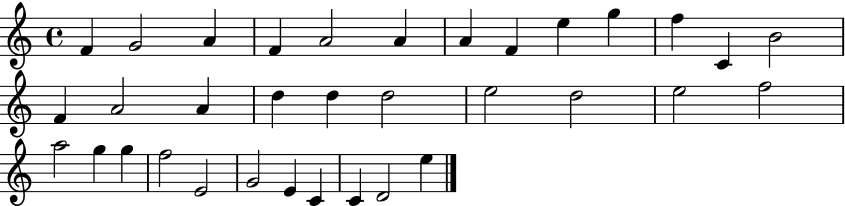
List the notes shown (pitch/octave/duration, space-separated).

F4/q G4/h A4/q F4/q A4/h A4/q A4/q F4/q E5/q G5/q F5/q C4/q B4/h F4/q A4/h A4/q D5/q D5/q D5/h E5/h D5/h E5/h F5/h A5/h G5/q G5/q F5/h E4/h G4/h E4/q C4/q C4/q D4/h E5/q